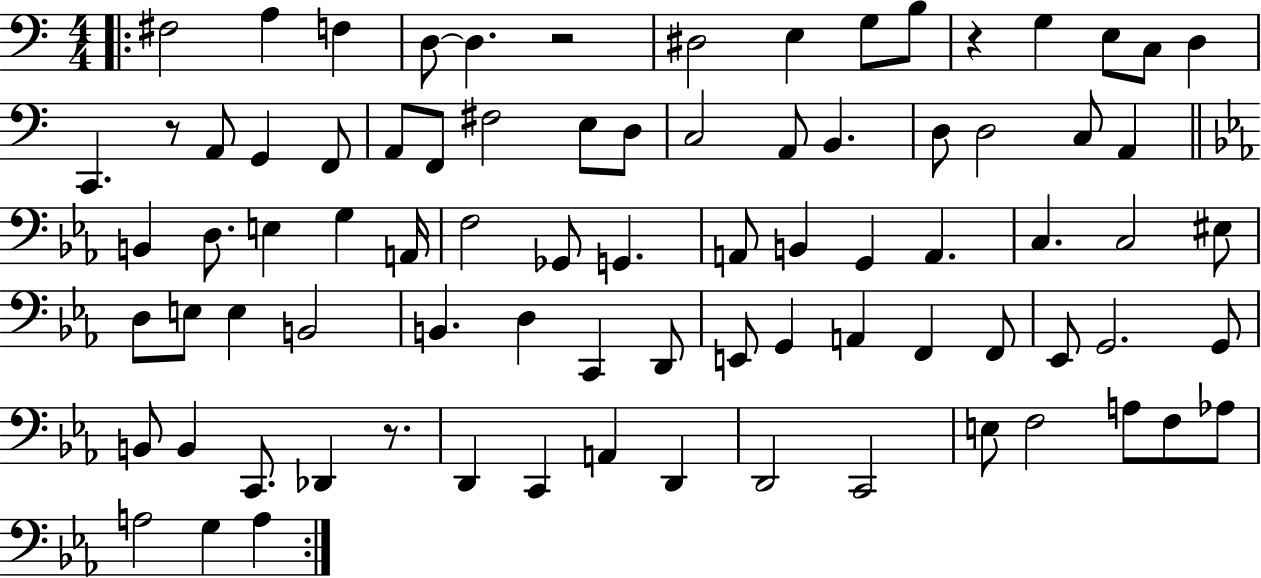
{
  \clef bass
  \numericTimeSignature
  \time 4/4
  \key c \major
  \repeat volta 2 { \bar ".|:" fis2 a4 f4 | d8~ d4. r2 | dis2 e4 g8 b8 | r4 g4 e8 c8 d4 | \break c,4. r8 a,8 g,4 f,8 | a,8 f,8 fis2 e8 d8 | c2 a,8 b,4. | d8 d2 c8 a,4 | \break \bar "||" \break \key ees \major b,4 d8. e4 g4 a,16 | f2 ges,8 g,4. | a,8 b,4 g,4 a,4. | c4. c2 eis8 | \break d8 e8 e4 b,2 | b,4. d4 c,4 d,8 | e,8 g,4 a,4 f,4 f,8 | ees,8 g,2. g,8 | \break b,8 b,4 c,8. des,4 r8. | d,4 c,4 a,4 d,4 | d,2 c,2 | e8 f2 a8 f8 aes8 | \break a2 g4 a4 | }
}